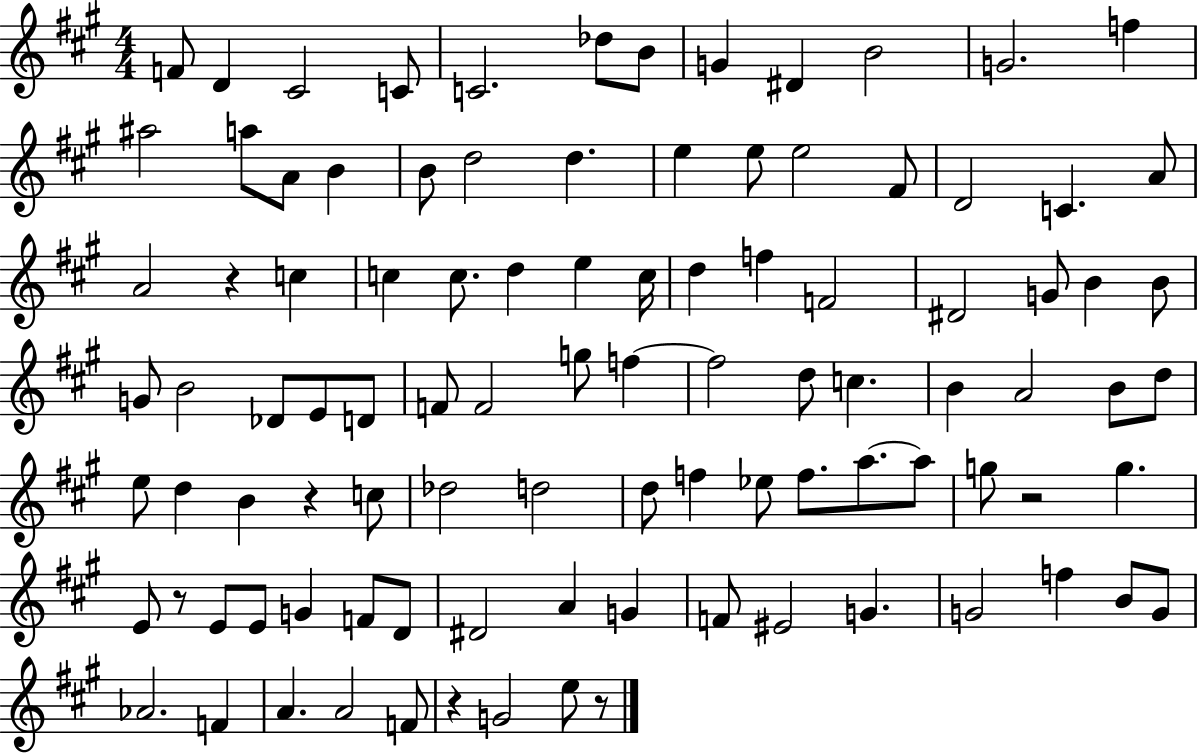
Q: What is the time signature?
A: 4/4